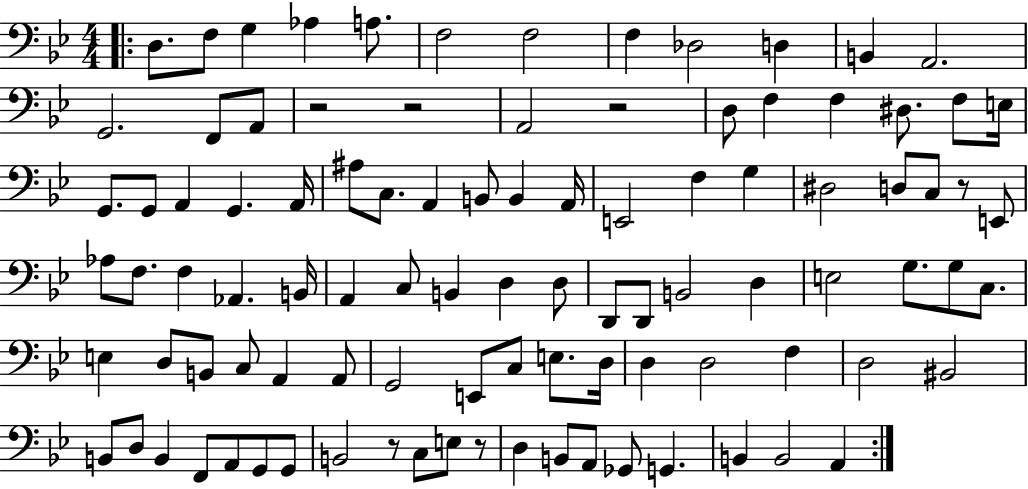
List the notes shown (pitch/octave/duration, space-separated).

D3/e. F3/e G3/q Ab3/q A3/e. F3/h F3/h F3/q Db3/h D3/q B2/q A2/h. G2/h. F2/e A2/e R/h R/h A2/h R/h D3/e F3/q F3/q D#3/e. F3/e E3/s G2/e. G2/e A2/q G2/q. A2/s A#3/e C3/e. A2/q B2/e B2/q A2/s E2/h F3/q G3/q D#3/h D3/e C3/e R/e E2/e Ab3/e F3/e. F3/q Ab2/q. B2/s A2/q C3/e B2/q D3/q D3/e D2/e D2/e B2/h D3/q E3/h G3/e. G3/e C3/e. E3/q D3/e B2/e C3/e A2/q A2/e G2/h E2/e C3/e E3/e. D3/s D3/q D3/h F3/q D3/h B#2/h B2/e D3/e B2/q F2/e A2/e G2/e G2/e B2/h R/e C3/e E3/e R/e D3/q B2/e A2/e Gb2/e G2/q. B2/q B2/h A2/q